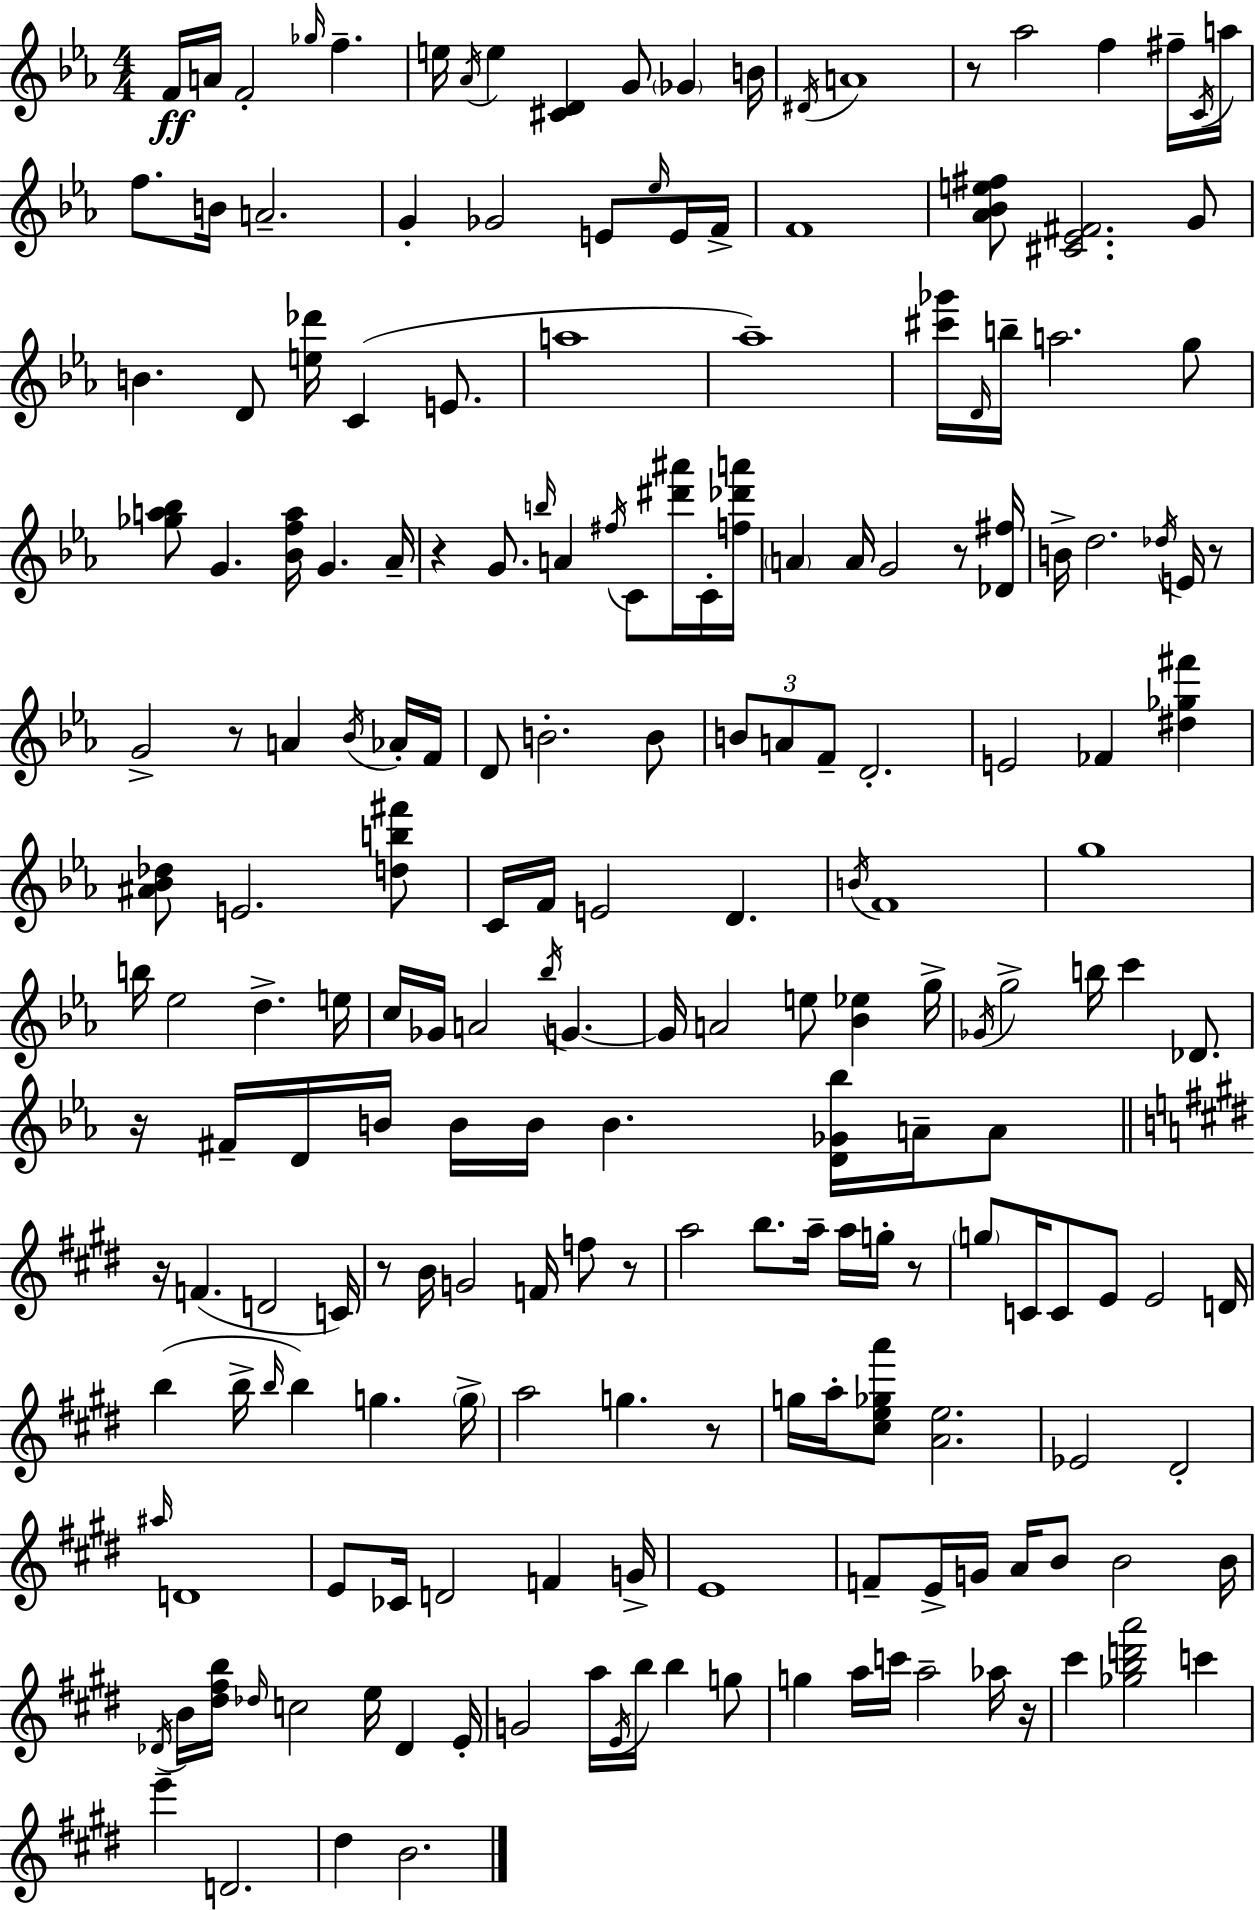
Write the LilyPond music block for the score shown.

{
  \clef treble
  \numericTimeSignature
  \time 4/4
  \key ees \major
  f'16\ff a'16 f'2-. \grace { ges''16 } f''4.-- | e''16 \acciaccatura { aes'16 } e''4 <cis' d'>4 g'8 \parenthesize ges'4 b'16 | \acciaccatura { dis'16 } a'1 | r8 aes''2 f''4 fis''16-- \acciaccatura { c'16 } a''16 | \break f''8. b'16 a'2.-- | g'4-. ges'2 e'8 \grace { ees''16 } e'16 f'16-> | f'1 | <aes' bes' e'' fis''>8 <cis' ees' fis'>2. g'8 | \break b'4. d'8 <e'' des'''>16 c'4( e'8. | a''1 | aes''1--) | <cis''' ges'''>16 \grace { d'16 } b''16-- a''2. g''8 | \break <ges'' a'' bes''>8 g'4. <bes' f'' a''>16 g'4. aes'16-- | r4 g'8. \grace { b''16 } a'4 \acciaccatura { fis''16 } c'8 <dis''' ais'''>16 c'16-. <f'' des''' a'''>16 | \parenthesize a'4 a'16 g'2 r8 <des' fis''>16 | b'16-> d''2. \acciaccatura { des''16 } e'16 r8 | \break g'2-> r8 a'4 \acciaccatura { bes'16 } aes'16-. f'16 | d'8 b'2.-. b'8 | \tuplet 3/2 { b'8 a'8 f'8-- } d'2.-. | e'2 fes'4 <dis'' ges'' fis'''>4 | \break <ais' bes' des''>8 e'2. <d'' b'' fis'''>8 | c'16 f'16 e'2 d'4. | \acciaccatura { b'16 } f'1 | g''1 | \break b''16 ees''2 d''4.-> e''16 | c''16 ges'16 a'2 \acciaccatura { bes''16 } g'4.~ | g'16 a'2 e''8 <bes' ees''>4 g''16-> | \acciaccatura { ges'16 } g''2-> b''16 c'''4 des'8. | \break r16 fis'16-- d'16 b'16 b'16 b'16 b'4. <d' ges' bes''>16 a'16-- a'8 | \bar "||" \break \key e \major r16 f'4.( d'2 c'16) | r8 b'16 g'2 f'16 f''8 r8 | a''2 b''8. a''16-- a''16 g''16-. r8 | \parenthesize g''8 c'16 c'8 e'8 e'2 d'16 | \break b''4( b''16-> \grace { b''16 }) b''4 g''4. \parenthesize g''16-> | a''2 g''4. r8 | g''16 a''16-. <cis'' e'' ges'' a'''>8 <a' e''>2. | ees'2 dis'2-. | \break \grace { ais''16 } d'1 | e'8 ces'16 d'2 f'4 g'16-> | e'1 | f'8-- e'16-> g'16 a'16 b'8 b'2 b'16 | \break \acciaccatura { des'16 } b'16 <dis'' fis'' b''>16 \grace { des''16 } c''2 e''16 des'4 e'16-. | g'2 a''16 \acciaccatura { e'16 } b''16 b''4 g''8 | g''4 a''16 c'''16 a''2-- aes''16 r16 | cis'''4 <ges'' b'' d''' a'''>2 c'''4 | \break e'''4-- d'2. | dis''4 b'2. | \bar "|."
}